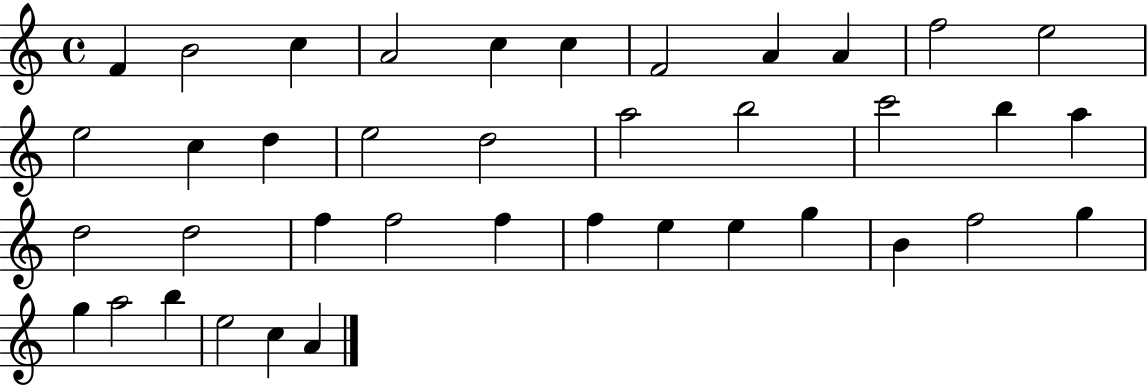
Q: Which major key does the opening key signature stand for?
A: C major